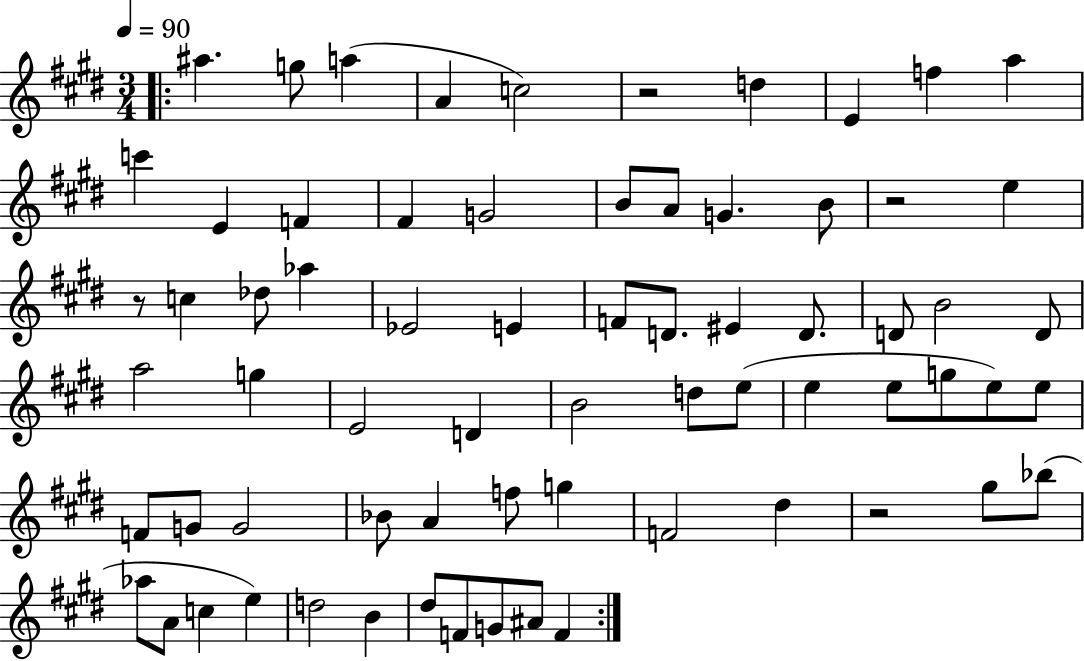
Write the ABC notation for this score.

X:1
T:
M:3/4
L:1/8
Q:1/4=90
K:E
|: ^a3 =g (=a2 | A2 =c4) | z4 =d2 | E2 =f2 a2 |
=c'2 E2 =F2 | F2 =G4 | B A =G3 B | z4 e2 |
z =c2 _d _a2 | _E4 =E2 | =F =D3/2 ^E2 =D3/2 | =D B4 =D |
a4 =g2 | E4 =D2 | B4 =d (e | e2 e =g e) e |
=F =G =G4 | _B A2 =f =g2 | =F4 d2 | z4 g (_b |
_a =A =c2 e2) | =d4 B2 | d =F =G ^A =F2 :|